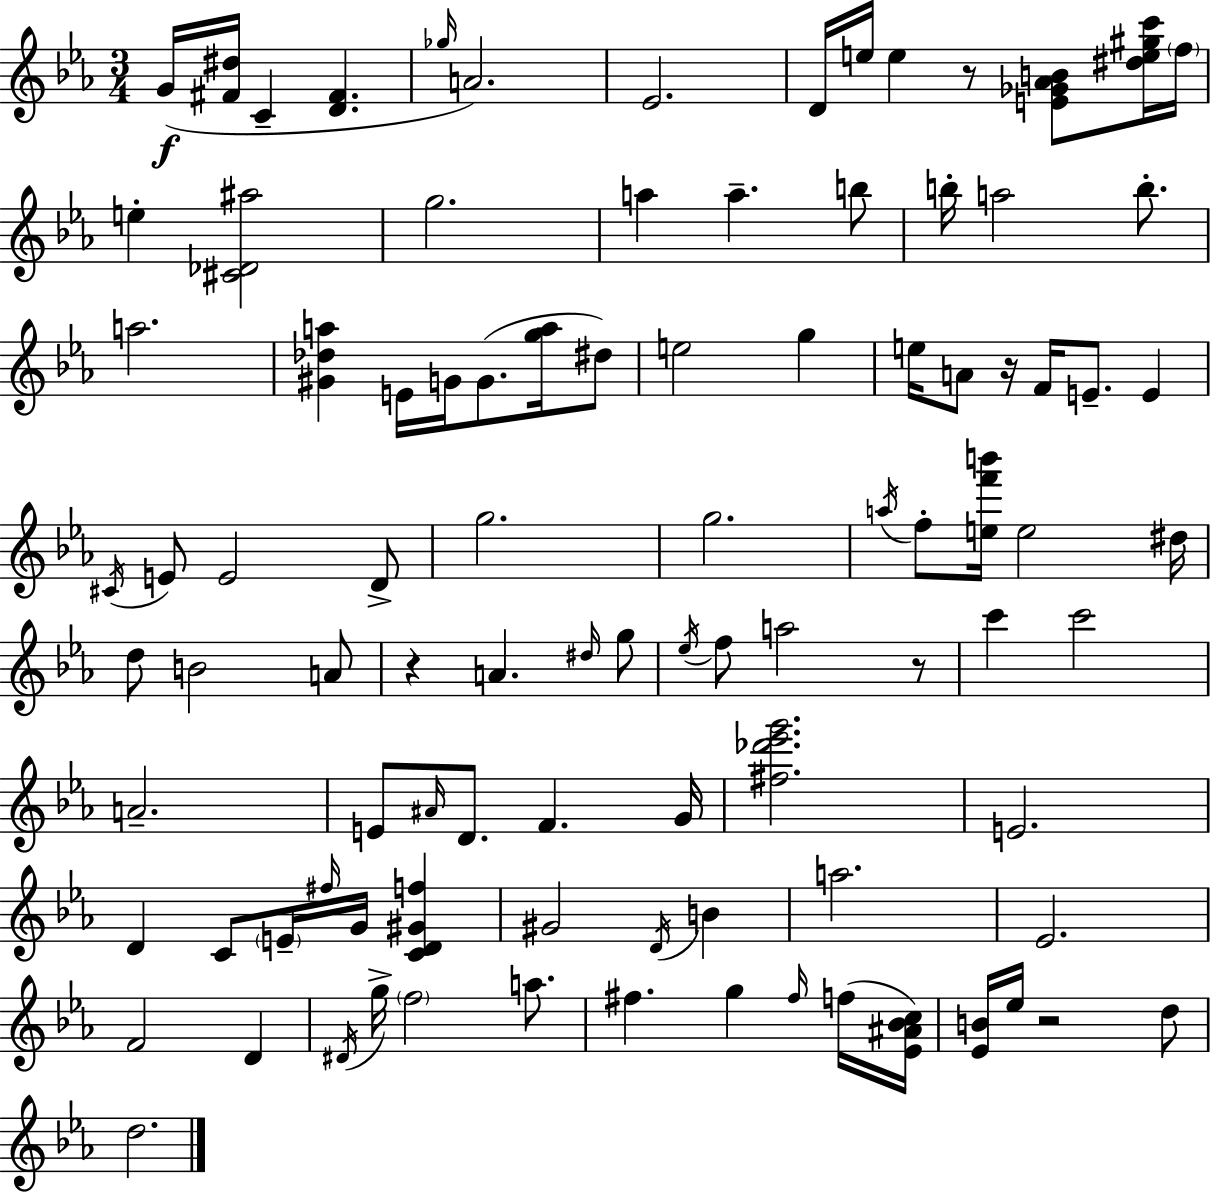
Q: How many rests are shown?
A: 5